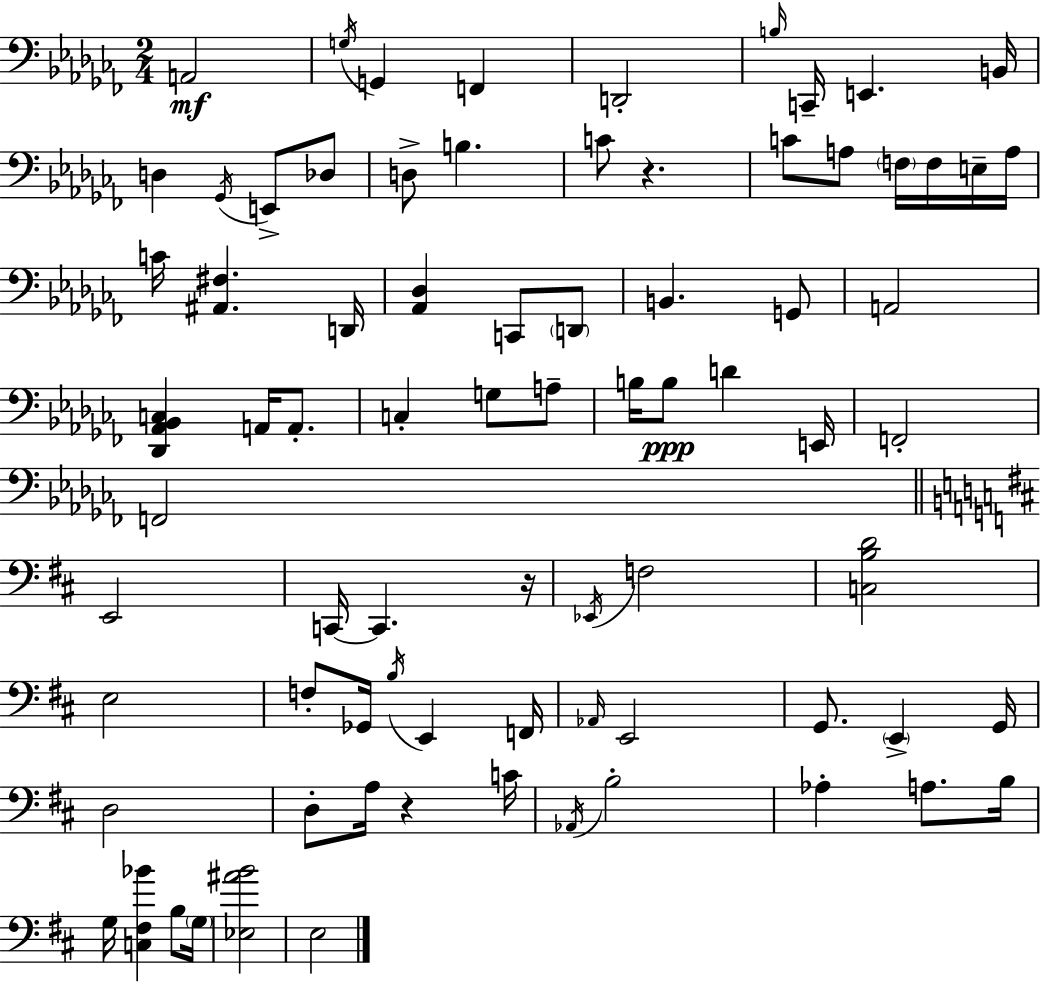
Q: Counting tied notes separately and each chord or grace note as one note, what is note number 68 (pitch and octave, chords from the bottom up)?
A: A3